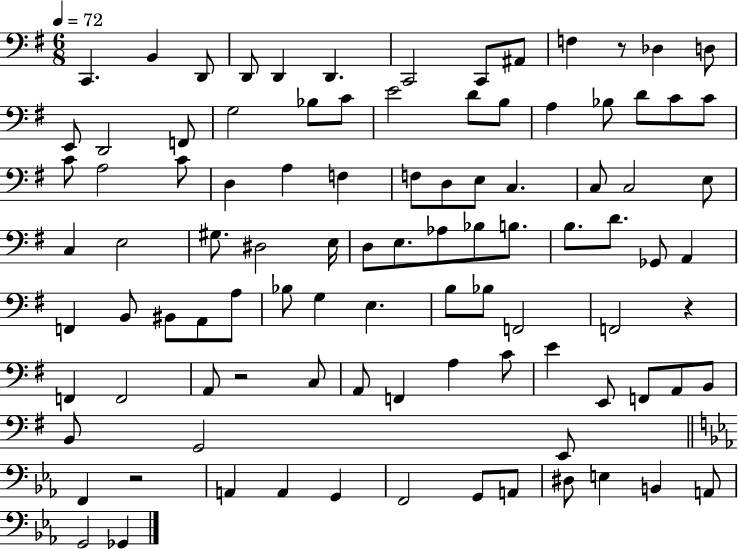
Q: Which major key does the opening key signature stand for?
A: G major